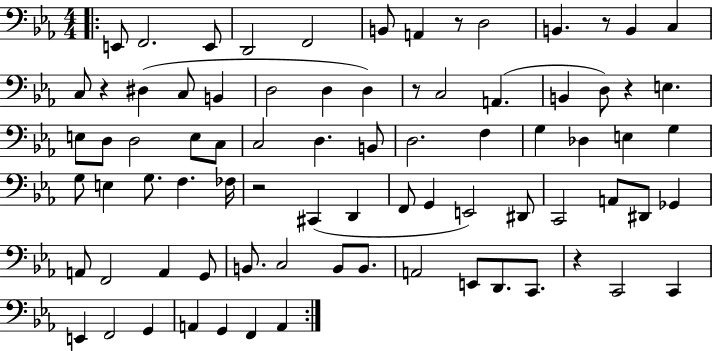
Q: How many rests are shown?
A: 7